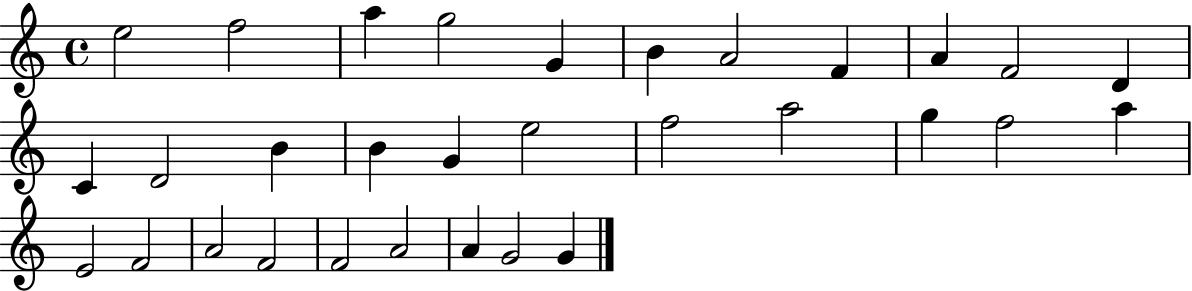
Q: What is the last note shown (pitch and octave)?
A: G4